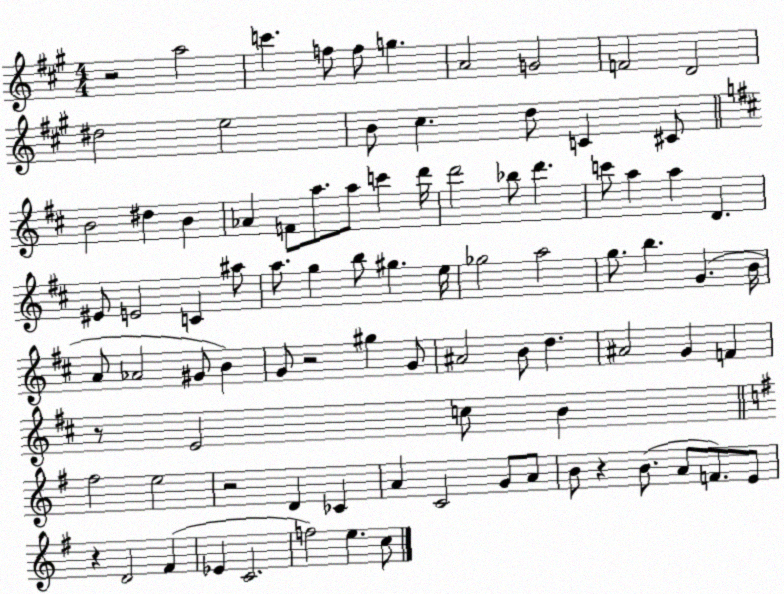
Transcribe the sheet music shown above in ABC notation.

X:1
T:
M:4/4
L:1/8
K:A
z4 a4 | =c'3 =f =f =g3 | A4 =G4 | =F4 D4 |
^d4 e4 | B c3 d =C2 ^C ||
K:D
B4 ^d2 B2 | _A2 =F =a3/2 =a =c'2 d'/2 | d'4 _b d'3 | =c' a2 a2 D3 |
^E =E4 =C2 ^a | a3/2 g2 b ^g3 e/2 | _g4 a4 | g3/2 b3 (G3 B/2 |
A _A4 ^G B2) | G z4 ^g2 =G | ^A4 B d3 | ^A4 G2 =F2 |
z E4 =c B2 ||
K:G
f4 e4 | z4 D2 _C2 | A2 C4 G A | B z2 (B3/2 A =F3/2) E |
z2 D4 (F2 | _E2 C6 | =f4) e3 c |]